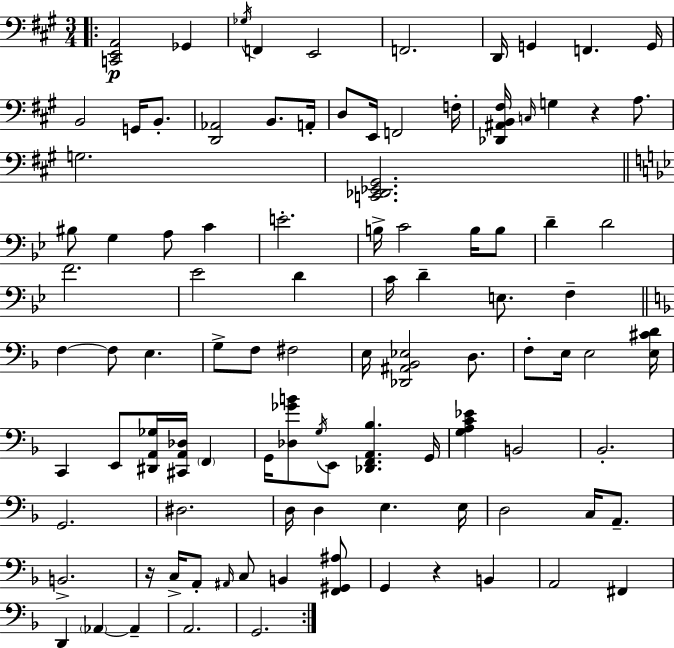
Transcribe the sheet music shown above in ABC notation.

X:1
T:
M:3/4
L:1/8
K:A clef=bass
|: !p![=C,,E,,A,,]4 _G,,2 | {/_G,/2} =F,,2 E,,4 | =F,,6 | D,,/2 =G,,2 =F,,3 =G,,/2 |
B,,4 =G,,/2 .B,,3/2 | [D,,_A,,]4 B,,3/2 .=A,,/2 | D, E,,/2 =F,,4 .=F,/2 | [_D,,^A,,B,,F,]/2 {=C,/2} =G,2 z2 =A,3/2 |
=G,6 | [=C,,_D,,_E,,G,,]6 ||
K:Bb clef=bass
^B, G,2 A, C2 | .=E6 | !accent!=B,/2 C4 =B,/2 =B, | !tenuto!D2 D4 |
F6 | E4 D2 | C/2 !tenuto!D2 =E,3/2 !tenuto!F,2 ||
K:F clef=bass
F,2- F, E,3 | !accent!G, F, ^F,4 | E,/2 [_D,,^A,,B,,_E,]4 =D,3/2 | .F, E,/2 E,4 [E,^CD]/2 |
C,,2 E,, [^D,,A,,_G,]/2 [^C,,A,,_D,]/2 F,,2 | G,,/2 [_D,_G=B] {/=G,/2} E,, [_D,,F,,A,,_B,]3 =G,,/2 | [G,A,C_E]2 =B,,4 | .B,,6 |
G,,6 | ^D,6 | D,/2 D,2 E,3 E,/2 | D,4 C,/2 !tenuto!A,,3/2 |
!accent!=B,,6 | z/2 !accent!C,/2 .A,, {^A,,/2} C, =B,,2 [F,,^G,,^A,] | G,,2 z2 =B,,2 | A,,4 ^F,,2 |
D,,2 _A,,2- !tenuto!_A,,2 | A,,6 | G,,6 :|